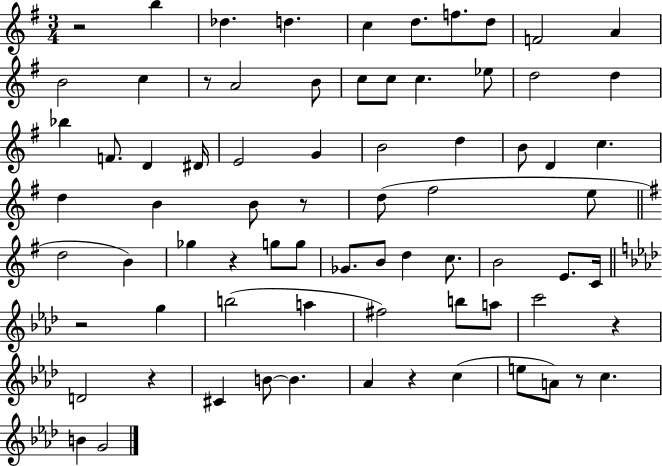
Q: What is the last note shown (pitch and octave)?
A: G4